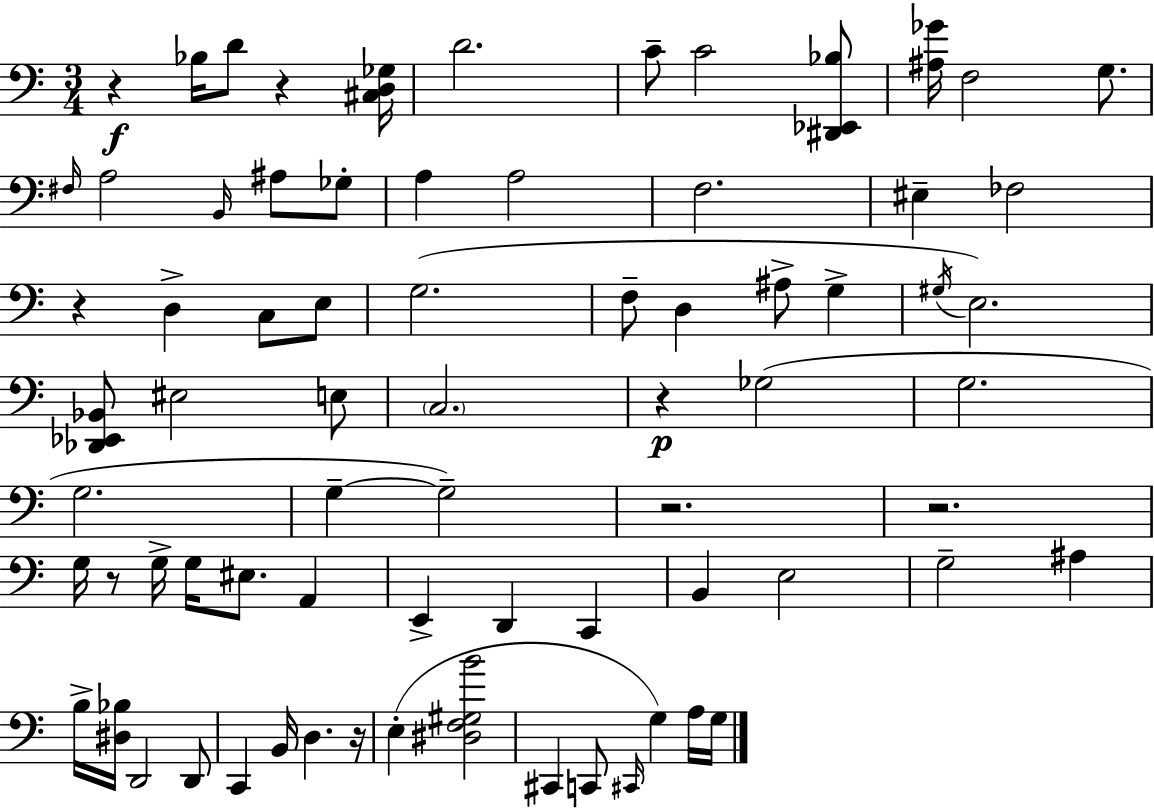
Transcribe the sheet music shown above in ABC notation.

X:1
T:
M:3/4
L:1/8
K:Am clef=bass
!f!z2 _B,/2 D z2 [^C,D,_G,]/2 | D6 | !tenuto!C C4 [^D,,_E,,_B,] | [^A,_G]/2 F,4 =G,3/2 |
{^F,/2} A,4 {B,,/2} ^A, ._G, | A,2 A,4 | F,6 | !tenuto!^E,2 _F,4 |
z2 !accent!D,2 C, E, | (G,6 | !tenuto!F, D,2 !accent!^A, !accent!G,2 | {/^G,/2} E,6) |
[_D,,_E,,_B,,] ^E,4 =E, | C,6 | !p!z2 (_G,4 | G,6 |
G,6 | !tenuto!G,2- !tenuto!G,4) | z6 | z6 |
G,/2 z !accent!G,/2 G,/2 ^E,3/2 A,,2 | !accent!E,,2 D,,2 C,,2 | B,,2 E,4 | !tenuto!G,4 ^A,2 |
!accent!B,/2 [^D,_B,]/2 =D,,4 =D,, | C,,2 B,,/2 D,3 z/2 | (.E,2 [^D,F,^G,B]4 | ^C,,2 =C,, {^C,,/2} G,2) A,/2 G,/2 |]